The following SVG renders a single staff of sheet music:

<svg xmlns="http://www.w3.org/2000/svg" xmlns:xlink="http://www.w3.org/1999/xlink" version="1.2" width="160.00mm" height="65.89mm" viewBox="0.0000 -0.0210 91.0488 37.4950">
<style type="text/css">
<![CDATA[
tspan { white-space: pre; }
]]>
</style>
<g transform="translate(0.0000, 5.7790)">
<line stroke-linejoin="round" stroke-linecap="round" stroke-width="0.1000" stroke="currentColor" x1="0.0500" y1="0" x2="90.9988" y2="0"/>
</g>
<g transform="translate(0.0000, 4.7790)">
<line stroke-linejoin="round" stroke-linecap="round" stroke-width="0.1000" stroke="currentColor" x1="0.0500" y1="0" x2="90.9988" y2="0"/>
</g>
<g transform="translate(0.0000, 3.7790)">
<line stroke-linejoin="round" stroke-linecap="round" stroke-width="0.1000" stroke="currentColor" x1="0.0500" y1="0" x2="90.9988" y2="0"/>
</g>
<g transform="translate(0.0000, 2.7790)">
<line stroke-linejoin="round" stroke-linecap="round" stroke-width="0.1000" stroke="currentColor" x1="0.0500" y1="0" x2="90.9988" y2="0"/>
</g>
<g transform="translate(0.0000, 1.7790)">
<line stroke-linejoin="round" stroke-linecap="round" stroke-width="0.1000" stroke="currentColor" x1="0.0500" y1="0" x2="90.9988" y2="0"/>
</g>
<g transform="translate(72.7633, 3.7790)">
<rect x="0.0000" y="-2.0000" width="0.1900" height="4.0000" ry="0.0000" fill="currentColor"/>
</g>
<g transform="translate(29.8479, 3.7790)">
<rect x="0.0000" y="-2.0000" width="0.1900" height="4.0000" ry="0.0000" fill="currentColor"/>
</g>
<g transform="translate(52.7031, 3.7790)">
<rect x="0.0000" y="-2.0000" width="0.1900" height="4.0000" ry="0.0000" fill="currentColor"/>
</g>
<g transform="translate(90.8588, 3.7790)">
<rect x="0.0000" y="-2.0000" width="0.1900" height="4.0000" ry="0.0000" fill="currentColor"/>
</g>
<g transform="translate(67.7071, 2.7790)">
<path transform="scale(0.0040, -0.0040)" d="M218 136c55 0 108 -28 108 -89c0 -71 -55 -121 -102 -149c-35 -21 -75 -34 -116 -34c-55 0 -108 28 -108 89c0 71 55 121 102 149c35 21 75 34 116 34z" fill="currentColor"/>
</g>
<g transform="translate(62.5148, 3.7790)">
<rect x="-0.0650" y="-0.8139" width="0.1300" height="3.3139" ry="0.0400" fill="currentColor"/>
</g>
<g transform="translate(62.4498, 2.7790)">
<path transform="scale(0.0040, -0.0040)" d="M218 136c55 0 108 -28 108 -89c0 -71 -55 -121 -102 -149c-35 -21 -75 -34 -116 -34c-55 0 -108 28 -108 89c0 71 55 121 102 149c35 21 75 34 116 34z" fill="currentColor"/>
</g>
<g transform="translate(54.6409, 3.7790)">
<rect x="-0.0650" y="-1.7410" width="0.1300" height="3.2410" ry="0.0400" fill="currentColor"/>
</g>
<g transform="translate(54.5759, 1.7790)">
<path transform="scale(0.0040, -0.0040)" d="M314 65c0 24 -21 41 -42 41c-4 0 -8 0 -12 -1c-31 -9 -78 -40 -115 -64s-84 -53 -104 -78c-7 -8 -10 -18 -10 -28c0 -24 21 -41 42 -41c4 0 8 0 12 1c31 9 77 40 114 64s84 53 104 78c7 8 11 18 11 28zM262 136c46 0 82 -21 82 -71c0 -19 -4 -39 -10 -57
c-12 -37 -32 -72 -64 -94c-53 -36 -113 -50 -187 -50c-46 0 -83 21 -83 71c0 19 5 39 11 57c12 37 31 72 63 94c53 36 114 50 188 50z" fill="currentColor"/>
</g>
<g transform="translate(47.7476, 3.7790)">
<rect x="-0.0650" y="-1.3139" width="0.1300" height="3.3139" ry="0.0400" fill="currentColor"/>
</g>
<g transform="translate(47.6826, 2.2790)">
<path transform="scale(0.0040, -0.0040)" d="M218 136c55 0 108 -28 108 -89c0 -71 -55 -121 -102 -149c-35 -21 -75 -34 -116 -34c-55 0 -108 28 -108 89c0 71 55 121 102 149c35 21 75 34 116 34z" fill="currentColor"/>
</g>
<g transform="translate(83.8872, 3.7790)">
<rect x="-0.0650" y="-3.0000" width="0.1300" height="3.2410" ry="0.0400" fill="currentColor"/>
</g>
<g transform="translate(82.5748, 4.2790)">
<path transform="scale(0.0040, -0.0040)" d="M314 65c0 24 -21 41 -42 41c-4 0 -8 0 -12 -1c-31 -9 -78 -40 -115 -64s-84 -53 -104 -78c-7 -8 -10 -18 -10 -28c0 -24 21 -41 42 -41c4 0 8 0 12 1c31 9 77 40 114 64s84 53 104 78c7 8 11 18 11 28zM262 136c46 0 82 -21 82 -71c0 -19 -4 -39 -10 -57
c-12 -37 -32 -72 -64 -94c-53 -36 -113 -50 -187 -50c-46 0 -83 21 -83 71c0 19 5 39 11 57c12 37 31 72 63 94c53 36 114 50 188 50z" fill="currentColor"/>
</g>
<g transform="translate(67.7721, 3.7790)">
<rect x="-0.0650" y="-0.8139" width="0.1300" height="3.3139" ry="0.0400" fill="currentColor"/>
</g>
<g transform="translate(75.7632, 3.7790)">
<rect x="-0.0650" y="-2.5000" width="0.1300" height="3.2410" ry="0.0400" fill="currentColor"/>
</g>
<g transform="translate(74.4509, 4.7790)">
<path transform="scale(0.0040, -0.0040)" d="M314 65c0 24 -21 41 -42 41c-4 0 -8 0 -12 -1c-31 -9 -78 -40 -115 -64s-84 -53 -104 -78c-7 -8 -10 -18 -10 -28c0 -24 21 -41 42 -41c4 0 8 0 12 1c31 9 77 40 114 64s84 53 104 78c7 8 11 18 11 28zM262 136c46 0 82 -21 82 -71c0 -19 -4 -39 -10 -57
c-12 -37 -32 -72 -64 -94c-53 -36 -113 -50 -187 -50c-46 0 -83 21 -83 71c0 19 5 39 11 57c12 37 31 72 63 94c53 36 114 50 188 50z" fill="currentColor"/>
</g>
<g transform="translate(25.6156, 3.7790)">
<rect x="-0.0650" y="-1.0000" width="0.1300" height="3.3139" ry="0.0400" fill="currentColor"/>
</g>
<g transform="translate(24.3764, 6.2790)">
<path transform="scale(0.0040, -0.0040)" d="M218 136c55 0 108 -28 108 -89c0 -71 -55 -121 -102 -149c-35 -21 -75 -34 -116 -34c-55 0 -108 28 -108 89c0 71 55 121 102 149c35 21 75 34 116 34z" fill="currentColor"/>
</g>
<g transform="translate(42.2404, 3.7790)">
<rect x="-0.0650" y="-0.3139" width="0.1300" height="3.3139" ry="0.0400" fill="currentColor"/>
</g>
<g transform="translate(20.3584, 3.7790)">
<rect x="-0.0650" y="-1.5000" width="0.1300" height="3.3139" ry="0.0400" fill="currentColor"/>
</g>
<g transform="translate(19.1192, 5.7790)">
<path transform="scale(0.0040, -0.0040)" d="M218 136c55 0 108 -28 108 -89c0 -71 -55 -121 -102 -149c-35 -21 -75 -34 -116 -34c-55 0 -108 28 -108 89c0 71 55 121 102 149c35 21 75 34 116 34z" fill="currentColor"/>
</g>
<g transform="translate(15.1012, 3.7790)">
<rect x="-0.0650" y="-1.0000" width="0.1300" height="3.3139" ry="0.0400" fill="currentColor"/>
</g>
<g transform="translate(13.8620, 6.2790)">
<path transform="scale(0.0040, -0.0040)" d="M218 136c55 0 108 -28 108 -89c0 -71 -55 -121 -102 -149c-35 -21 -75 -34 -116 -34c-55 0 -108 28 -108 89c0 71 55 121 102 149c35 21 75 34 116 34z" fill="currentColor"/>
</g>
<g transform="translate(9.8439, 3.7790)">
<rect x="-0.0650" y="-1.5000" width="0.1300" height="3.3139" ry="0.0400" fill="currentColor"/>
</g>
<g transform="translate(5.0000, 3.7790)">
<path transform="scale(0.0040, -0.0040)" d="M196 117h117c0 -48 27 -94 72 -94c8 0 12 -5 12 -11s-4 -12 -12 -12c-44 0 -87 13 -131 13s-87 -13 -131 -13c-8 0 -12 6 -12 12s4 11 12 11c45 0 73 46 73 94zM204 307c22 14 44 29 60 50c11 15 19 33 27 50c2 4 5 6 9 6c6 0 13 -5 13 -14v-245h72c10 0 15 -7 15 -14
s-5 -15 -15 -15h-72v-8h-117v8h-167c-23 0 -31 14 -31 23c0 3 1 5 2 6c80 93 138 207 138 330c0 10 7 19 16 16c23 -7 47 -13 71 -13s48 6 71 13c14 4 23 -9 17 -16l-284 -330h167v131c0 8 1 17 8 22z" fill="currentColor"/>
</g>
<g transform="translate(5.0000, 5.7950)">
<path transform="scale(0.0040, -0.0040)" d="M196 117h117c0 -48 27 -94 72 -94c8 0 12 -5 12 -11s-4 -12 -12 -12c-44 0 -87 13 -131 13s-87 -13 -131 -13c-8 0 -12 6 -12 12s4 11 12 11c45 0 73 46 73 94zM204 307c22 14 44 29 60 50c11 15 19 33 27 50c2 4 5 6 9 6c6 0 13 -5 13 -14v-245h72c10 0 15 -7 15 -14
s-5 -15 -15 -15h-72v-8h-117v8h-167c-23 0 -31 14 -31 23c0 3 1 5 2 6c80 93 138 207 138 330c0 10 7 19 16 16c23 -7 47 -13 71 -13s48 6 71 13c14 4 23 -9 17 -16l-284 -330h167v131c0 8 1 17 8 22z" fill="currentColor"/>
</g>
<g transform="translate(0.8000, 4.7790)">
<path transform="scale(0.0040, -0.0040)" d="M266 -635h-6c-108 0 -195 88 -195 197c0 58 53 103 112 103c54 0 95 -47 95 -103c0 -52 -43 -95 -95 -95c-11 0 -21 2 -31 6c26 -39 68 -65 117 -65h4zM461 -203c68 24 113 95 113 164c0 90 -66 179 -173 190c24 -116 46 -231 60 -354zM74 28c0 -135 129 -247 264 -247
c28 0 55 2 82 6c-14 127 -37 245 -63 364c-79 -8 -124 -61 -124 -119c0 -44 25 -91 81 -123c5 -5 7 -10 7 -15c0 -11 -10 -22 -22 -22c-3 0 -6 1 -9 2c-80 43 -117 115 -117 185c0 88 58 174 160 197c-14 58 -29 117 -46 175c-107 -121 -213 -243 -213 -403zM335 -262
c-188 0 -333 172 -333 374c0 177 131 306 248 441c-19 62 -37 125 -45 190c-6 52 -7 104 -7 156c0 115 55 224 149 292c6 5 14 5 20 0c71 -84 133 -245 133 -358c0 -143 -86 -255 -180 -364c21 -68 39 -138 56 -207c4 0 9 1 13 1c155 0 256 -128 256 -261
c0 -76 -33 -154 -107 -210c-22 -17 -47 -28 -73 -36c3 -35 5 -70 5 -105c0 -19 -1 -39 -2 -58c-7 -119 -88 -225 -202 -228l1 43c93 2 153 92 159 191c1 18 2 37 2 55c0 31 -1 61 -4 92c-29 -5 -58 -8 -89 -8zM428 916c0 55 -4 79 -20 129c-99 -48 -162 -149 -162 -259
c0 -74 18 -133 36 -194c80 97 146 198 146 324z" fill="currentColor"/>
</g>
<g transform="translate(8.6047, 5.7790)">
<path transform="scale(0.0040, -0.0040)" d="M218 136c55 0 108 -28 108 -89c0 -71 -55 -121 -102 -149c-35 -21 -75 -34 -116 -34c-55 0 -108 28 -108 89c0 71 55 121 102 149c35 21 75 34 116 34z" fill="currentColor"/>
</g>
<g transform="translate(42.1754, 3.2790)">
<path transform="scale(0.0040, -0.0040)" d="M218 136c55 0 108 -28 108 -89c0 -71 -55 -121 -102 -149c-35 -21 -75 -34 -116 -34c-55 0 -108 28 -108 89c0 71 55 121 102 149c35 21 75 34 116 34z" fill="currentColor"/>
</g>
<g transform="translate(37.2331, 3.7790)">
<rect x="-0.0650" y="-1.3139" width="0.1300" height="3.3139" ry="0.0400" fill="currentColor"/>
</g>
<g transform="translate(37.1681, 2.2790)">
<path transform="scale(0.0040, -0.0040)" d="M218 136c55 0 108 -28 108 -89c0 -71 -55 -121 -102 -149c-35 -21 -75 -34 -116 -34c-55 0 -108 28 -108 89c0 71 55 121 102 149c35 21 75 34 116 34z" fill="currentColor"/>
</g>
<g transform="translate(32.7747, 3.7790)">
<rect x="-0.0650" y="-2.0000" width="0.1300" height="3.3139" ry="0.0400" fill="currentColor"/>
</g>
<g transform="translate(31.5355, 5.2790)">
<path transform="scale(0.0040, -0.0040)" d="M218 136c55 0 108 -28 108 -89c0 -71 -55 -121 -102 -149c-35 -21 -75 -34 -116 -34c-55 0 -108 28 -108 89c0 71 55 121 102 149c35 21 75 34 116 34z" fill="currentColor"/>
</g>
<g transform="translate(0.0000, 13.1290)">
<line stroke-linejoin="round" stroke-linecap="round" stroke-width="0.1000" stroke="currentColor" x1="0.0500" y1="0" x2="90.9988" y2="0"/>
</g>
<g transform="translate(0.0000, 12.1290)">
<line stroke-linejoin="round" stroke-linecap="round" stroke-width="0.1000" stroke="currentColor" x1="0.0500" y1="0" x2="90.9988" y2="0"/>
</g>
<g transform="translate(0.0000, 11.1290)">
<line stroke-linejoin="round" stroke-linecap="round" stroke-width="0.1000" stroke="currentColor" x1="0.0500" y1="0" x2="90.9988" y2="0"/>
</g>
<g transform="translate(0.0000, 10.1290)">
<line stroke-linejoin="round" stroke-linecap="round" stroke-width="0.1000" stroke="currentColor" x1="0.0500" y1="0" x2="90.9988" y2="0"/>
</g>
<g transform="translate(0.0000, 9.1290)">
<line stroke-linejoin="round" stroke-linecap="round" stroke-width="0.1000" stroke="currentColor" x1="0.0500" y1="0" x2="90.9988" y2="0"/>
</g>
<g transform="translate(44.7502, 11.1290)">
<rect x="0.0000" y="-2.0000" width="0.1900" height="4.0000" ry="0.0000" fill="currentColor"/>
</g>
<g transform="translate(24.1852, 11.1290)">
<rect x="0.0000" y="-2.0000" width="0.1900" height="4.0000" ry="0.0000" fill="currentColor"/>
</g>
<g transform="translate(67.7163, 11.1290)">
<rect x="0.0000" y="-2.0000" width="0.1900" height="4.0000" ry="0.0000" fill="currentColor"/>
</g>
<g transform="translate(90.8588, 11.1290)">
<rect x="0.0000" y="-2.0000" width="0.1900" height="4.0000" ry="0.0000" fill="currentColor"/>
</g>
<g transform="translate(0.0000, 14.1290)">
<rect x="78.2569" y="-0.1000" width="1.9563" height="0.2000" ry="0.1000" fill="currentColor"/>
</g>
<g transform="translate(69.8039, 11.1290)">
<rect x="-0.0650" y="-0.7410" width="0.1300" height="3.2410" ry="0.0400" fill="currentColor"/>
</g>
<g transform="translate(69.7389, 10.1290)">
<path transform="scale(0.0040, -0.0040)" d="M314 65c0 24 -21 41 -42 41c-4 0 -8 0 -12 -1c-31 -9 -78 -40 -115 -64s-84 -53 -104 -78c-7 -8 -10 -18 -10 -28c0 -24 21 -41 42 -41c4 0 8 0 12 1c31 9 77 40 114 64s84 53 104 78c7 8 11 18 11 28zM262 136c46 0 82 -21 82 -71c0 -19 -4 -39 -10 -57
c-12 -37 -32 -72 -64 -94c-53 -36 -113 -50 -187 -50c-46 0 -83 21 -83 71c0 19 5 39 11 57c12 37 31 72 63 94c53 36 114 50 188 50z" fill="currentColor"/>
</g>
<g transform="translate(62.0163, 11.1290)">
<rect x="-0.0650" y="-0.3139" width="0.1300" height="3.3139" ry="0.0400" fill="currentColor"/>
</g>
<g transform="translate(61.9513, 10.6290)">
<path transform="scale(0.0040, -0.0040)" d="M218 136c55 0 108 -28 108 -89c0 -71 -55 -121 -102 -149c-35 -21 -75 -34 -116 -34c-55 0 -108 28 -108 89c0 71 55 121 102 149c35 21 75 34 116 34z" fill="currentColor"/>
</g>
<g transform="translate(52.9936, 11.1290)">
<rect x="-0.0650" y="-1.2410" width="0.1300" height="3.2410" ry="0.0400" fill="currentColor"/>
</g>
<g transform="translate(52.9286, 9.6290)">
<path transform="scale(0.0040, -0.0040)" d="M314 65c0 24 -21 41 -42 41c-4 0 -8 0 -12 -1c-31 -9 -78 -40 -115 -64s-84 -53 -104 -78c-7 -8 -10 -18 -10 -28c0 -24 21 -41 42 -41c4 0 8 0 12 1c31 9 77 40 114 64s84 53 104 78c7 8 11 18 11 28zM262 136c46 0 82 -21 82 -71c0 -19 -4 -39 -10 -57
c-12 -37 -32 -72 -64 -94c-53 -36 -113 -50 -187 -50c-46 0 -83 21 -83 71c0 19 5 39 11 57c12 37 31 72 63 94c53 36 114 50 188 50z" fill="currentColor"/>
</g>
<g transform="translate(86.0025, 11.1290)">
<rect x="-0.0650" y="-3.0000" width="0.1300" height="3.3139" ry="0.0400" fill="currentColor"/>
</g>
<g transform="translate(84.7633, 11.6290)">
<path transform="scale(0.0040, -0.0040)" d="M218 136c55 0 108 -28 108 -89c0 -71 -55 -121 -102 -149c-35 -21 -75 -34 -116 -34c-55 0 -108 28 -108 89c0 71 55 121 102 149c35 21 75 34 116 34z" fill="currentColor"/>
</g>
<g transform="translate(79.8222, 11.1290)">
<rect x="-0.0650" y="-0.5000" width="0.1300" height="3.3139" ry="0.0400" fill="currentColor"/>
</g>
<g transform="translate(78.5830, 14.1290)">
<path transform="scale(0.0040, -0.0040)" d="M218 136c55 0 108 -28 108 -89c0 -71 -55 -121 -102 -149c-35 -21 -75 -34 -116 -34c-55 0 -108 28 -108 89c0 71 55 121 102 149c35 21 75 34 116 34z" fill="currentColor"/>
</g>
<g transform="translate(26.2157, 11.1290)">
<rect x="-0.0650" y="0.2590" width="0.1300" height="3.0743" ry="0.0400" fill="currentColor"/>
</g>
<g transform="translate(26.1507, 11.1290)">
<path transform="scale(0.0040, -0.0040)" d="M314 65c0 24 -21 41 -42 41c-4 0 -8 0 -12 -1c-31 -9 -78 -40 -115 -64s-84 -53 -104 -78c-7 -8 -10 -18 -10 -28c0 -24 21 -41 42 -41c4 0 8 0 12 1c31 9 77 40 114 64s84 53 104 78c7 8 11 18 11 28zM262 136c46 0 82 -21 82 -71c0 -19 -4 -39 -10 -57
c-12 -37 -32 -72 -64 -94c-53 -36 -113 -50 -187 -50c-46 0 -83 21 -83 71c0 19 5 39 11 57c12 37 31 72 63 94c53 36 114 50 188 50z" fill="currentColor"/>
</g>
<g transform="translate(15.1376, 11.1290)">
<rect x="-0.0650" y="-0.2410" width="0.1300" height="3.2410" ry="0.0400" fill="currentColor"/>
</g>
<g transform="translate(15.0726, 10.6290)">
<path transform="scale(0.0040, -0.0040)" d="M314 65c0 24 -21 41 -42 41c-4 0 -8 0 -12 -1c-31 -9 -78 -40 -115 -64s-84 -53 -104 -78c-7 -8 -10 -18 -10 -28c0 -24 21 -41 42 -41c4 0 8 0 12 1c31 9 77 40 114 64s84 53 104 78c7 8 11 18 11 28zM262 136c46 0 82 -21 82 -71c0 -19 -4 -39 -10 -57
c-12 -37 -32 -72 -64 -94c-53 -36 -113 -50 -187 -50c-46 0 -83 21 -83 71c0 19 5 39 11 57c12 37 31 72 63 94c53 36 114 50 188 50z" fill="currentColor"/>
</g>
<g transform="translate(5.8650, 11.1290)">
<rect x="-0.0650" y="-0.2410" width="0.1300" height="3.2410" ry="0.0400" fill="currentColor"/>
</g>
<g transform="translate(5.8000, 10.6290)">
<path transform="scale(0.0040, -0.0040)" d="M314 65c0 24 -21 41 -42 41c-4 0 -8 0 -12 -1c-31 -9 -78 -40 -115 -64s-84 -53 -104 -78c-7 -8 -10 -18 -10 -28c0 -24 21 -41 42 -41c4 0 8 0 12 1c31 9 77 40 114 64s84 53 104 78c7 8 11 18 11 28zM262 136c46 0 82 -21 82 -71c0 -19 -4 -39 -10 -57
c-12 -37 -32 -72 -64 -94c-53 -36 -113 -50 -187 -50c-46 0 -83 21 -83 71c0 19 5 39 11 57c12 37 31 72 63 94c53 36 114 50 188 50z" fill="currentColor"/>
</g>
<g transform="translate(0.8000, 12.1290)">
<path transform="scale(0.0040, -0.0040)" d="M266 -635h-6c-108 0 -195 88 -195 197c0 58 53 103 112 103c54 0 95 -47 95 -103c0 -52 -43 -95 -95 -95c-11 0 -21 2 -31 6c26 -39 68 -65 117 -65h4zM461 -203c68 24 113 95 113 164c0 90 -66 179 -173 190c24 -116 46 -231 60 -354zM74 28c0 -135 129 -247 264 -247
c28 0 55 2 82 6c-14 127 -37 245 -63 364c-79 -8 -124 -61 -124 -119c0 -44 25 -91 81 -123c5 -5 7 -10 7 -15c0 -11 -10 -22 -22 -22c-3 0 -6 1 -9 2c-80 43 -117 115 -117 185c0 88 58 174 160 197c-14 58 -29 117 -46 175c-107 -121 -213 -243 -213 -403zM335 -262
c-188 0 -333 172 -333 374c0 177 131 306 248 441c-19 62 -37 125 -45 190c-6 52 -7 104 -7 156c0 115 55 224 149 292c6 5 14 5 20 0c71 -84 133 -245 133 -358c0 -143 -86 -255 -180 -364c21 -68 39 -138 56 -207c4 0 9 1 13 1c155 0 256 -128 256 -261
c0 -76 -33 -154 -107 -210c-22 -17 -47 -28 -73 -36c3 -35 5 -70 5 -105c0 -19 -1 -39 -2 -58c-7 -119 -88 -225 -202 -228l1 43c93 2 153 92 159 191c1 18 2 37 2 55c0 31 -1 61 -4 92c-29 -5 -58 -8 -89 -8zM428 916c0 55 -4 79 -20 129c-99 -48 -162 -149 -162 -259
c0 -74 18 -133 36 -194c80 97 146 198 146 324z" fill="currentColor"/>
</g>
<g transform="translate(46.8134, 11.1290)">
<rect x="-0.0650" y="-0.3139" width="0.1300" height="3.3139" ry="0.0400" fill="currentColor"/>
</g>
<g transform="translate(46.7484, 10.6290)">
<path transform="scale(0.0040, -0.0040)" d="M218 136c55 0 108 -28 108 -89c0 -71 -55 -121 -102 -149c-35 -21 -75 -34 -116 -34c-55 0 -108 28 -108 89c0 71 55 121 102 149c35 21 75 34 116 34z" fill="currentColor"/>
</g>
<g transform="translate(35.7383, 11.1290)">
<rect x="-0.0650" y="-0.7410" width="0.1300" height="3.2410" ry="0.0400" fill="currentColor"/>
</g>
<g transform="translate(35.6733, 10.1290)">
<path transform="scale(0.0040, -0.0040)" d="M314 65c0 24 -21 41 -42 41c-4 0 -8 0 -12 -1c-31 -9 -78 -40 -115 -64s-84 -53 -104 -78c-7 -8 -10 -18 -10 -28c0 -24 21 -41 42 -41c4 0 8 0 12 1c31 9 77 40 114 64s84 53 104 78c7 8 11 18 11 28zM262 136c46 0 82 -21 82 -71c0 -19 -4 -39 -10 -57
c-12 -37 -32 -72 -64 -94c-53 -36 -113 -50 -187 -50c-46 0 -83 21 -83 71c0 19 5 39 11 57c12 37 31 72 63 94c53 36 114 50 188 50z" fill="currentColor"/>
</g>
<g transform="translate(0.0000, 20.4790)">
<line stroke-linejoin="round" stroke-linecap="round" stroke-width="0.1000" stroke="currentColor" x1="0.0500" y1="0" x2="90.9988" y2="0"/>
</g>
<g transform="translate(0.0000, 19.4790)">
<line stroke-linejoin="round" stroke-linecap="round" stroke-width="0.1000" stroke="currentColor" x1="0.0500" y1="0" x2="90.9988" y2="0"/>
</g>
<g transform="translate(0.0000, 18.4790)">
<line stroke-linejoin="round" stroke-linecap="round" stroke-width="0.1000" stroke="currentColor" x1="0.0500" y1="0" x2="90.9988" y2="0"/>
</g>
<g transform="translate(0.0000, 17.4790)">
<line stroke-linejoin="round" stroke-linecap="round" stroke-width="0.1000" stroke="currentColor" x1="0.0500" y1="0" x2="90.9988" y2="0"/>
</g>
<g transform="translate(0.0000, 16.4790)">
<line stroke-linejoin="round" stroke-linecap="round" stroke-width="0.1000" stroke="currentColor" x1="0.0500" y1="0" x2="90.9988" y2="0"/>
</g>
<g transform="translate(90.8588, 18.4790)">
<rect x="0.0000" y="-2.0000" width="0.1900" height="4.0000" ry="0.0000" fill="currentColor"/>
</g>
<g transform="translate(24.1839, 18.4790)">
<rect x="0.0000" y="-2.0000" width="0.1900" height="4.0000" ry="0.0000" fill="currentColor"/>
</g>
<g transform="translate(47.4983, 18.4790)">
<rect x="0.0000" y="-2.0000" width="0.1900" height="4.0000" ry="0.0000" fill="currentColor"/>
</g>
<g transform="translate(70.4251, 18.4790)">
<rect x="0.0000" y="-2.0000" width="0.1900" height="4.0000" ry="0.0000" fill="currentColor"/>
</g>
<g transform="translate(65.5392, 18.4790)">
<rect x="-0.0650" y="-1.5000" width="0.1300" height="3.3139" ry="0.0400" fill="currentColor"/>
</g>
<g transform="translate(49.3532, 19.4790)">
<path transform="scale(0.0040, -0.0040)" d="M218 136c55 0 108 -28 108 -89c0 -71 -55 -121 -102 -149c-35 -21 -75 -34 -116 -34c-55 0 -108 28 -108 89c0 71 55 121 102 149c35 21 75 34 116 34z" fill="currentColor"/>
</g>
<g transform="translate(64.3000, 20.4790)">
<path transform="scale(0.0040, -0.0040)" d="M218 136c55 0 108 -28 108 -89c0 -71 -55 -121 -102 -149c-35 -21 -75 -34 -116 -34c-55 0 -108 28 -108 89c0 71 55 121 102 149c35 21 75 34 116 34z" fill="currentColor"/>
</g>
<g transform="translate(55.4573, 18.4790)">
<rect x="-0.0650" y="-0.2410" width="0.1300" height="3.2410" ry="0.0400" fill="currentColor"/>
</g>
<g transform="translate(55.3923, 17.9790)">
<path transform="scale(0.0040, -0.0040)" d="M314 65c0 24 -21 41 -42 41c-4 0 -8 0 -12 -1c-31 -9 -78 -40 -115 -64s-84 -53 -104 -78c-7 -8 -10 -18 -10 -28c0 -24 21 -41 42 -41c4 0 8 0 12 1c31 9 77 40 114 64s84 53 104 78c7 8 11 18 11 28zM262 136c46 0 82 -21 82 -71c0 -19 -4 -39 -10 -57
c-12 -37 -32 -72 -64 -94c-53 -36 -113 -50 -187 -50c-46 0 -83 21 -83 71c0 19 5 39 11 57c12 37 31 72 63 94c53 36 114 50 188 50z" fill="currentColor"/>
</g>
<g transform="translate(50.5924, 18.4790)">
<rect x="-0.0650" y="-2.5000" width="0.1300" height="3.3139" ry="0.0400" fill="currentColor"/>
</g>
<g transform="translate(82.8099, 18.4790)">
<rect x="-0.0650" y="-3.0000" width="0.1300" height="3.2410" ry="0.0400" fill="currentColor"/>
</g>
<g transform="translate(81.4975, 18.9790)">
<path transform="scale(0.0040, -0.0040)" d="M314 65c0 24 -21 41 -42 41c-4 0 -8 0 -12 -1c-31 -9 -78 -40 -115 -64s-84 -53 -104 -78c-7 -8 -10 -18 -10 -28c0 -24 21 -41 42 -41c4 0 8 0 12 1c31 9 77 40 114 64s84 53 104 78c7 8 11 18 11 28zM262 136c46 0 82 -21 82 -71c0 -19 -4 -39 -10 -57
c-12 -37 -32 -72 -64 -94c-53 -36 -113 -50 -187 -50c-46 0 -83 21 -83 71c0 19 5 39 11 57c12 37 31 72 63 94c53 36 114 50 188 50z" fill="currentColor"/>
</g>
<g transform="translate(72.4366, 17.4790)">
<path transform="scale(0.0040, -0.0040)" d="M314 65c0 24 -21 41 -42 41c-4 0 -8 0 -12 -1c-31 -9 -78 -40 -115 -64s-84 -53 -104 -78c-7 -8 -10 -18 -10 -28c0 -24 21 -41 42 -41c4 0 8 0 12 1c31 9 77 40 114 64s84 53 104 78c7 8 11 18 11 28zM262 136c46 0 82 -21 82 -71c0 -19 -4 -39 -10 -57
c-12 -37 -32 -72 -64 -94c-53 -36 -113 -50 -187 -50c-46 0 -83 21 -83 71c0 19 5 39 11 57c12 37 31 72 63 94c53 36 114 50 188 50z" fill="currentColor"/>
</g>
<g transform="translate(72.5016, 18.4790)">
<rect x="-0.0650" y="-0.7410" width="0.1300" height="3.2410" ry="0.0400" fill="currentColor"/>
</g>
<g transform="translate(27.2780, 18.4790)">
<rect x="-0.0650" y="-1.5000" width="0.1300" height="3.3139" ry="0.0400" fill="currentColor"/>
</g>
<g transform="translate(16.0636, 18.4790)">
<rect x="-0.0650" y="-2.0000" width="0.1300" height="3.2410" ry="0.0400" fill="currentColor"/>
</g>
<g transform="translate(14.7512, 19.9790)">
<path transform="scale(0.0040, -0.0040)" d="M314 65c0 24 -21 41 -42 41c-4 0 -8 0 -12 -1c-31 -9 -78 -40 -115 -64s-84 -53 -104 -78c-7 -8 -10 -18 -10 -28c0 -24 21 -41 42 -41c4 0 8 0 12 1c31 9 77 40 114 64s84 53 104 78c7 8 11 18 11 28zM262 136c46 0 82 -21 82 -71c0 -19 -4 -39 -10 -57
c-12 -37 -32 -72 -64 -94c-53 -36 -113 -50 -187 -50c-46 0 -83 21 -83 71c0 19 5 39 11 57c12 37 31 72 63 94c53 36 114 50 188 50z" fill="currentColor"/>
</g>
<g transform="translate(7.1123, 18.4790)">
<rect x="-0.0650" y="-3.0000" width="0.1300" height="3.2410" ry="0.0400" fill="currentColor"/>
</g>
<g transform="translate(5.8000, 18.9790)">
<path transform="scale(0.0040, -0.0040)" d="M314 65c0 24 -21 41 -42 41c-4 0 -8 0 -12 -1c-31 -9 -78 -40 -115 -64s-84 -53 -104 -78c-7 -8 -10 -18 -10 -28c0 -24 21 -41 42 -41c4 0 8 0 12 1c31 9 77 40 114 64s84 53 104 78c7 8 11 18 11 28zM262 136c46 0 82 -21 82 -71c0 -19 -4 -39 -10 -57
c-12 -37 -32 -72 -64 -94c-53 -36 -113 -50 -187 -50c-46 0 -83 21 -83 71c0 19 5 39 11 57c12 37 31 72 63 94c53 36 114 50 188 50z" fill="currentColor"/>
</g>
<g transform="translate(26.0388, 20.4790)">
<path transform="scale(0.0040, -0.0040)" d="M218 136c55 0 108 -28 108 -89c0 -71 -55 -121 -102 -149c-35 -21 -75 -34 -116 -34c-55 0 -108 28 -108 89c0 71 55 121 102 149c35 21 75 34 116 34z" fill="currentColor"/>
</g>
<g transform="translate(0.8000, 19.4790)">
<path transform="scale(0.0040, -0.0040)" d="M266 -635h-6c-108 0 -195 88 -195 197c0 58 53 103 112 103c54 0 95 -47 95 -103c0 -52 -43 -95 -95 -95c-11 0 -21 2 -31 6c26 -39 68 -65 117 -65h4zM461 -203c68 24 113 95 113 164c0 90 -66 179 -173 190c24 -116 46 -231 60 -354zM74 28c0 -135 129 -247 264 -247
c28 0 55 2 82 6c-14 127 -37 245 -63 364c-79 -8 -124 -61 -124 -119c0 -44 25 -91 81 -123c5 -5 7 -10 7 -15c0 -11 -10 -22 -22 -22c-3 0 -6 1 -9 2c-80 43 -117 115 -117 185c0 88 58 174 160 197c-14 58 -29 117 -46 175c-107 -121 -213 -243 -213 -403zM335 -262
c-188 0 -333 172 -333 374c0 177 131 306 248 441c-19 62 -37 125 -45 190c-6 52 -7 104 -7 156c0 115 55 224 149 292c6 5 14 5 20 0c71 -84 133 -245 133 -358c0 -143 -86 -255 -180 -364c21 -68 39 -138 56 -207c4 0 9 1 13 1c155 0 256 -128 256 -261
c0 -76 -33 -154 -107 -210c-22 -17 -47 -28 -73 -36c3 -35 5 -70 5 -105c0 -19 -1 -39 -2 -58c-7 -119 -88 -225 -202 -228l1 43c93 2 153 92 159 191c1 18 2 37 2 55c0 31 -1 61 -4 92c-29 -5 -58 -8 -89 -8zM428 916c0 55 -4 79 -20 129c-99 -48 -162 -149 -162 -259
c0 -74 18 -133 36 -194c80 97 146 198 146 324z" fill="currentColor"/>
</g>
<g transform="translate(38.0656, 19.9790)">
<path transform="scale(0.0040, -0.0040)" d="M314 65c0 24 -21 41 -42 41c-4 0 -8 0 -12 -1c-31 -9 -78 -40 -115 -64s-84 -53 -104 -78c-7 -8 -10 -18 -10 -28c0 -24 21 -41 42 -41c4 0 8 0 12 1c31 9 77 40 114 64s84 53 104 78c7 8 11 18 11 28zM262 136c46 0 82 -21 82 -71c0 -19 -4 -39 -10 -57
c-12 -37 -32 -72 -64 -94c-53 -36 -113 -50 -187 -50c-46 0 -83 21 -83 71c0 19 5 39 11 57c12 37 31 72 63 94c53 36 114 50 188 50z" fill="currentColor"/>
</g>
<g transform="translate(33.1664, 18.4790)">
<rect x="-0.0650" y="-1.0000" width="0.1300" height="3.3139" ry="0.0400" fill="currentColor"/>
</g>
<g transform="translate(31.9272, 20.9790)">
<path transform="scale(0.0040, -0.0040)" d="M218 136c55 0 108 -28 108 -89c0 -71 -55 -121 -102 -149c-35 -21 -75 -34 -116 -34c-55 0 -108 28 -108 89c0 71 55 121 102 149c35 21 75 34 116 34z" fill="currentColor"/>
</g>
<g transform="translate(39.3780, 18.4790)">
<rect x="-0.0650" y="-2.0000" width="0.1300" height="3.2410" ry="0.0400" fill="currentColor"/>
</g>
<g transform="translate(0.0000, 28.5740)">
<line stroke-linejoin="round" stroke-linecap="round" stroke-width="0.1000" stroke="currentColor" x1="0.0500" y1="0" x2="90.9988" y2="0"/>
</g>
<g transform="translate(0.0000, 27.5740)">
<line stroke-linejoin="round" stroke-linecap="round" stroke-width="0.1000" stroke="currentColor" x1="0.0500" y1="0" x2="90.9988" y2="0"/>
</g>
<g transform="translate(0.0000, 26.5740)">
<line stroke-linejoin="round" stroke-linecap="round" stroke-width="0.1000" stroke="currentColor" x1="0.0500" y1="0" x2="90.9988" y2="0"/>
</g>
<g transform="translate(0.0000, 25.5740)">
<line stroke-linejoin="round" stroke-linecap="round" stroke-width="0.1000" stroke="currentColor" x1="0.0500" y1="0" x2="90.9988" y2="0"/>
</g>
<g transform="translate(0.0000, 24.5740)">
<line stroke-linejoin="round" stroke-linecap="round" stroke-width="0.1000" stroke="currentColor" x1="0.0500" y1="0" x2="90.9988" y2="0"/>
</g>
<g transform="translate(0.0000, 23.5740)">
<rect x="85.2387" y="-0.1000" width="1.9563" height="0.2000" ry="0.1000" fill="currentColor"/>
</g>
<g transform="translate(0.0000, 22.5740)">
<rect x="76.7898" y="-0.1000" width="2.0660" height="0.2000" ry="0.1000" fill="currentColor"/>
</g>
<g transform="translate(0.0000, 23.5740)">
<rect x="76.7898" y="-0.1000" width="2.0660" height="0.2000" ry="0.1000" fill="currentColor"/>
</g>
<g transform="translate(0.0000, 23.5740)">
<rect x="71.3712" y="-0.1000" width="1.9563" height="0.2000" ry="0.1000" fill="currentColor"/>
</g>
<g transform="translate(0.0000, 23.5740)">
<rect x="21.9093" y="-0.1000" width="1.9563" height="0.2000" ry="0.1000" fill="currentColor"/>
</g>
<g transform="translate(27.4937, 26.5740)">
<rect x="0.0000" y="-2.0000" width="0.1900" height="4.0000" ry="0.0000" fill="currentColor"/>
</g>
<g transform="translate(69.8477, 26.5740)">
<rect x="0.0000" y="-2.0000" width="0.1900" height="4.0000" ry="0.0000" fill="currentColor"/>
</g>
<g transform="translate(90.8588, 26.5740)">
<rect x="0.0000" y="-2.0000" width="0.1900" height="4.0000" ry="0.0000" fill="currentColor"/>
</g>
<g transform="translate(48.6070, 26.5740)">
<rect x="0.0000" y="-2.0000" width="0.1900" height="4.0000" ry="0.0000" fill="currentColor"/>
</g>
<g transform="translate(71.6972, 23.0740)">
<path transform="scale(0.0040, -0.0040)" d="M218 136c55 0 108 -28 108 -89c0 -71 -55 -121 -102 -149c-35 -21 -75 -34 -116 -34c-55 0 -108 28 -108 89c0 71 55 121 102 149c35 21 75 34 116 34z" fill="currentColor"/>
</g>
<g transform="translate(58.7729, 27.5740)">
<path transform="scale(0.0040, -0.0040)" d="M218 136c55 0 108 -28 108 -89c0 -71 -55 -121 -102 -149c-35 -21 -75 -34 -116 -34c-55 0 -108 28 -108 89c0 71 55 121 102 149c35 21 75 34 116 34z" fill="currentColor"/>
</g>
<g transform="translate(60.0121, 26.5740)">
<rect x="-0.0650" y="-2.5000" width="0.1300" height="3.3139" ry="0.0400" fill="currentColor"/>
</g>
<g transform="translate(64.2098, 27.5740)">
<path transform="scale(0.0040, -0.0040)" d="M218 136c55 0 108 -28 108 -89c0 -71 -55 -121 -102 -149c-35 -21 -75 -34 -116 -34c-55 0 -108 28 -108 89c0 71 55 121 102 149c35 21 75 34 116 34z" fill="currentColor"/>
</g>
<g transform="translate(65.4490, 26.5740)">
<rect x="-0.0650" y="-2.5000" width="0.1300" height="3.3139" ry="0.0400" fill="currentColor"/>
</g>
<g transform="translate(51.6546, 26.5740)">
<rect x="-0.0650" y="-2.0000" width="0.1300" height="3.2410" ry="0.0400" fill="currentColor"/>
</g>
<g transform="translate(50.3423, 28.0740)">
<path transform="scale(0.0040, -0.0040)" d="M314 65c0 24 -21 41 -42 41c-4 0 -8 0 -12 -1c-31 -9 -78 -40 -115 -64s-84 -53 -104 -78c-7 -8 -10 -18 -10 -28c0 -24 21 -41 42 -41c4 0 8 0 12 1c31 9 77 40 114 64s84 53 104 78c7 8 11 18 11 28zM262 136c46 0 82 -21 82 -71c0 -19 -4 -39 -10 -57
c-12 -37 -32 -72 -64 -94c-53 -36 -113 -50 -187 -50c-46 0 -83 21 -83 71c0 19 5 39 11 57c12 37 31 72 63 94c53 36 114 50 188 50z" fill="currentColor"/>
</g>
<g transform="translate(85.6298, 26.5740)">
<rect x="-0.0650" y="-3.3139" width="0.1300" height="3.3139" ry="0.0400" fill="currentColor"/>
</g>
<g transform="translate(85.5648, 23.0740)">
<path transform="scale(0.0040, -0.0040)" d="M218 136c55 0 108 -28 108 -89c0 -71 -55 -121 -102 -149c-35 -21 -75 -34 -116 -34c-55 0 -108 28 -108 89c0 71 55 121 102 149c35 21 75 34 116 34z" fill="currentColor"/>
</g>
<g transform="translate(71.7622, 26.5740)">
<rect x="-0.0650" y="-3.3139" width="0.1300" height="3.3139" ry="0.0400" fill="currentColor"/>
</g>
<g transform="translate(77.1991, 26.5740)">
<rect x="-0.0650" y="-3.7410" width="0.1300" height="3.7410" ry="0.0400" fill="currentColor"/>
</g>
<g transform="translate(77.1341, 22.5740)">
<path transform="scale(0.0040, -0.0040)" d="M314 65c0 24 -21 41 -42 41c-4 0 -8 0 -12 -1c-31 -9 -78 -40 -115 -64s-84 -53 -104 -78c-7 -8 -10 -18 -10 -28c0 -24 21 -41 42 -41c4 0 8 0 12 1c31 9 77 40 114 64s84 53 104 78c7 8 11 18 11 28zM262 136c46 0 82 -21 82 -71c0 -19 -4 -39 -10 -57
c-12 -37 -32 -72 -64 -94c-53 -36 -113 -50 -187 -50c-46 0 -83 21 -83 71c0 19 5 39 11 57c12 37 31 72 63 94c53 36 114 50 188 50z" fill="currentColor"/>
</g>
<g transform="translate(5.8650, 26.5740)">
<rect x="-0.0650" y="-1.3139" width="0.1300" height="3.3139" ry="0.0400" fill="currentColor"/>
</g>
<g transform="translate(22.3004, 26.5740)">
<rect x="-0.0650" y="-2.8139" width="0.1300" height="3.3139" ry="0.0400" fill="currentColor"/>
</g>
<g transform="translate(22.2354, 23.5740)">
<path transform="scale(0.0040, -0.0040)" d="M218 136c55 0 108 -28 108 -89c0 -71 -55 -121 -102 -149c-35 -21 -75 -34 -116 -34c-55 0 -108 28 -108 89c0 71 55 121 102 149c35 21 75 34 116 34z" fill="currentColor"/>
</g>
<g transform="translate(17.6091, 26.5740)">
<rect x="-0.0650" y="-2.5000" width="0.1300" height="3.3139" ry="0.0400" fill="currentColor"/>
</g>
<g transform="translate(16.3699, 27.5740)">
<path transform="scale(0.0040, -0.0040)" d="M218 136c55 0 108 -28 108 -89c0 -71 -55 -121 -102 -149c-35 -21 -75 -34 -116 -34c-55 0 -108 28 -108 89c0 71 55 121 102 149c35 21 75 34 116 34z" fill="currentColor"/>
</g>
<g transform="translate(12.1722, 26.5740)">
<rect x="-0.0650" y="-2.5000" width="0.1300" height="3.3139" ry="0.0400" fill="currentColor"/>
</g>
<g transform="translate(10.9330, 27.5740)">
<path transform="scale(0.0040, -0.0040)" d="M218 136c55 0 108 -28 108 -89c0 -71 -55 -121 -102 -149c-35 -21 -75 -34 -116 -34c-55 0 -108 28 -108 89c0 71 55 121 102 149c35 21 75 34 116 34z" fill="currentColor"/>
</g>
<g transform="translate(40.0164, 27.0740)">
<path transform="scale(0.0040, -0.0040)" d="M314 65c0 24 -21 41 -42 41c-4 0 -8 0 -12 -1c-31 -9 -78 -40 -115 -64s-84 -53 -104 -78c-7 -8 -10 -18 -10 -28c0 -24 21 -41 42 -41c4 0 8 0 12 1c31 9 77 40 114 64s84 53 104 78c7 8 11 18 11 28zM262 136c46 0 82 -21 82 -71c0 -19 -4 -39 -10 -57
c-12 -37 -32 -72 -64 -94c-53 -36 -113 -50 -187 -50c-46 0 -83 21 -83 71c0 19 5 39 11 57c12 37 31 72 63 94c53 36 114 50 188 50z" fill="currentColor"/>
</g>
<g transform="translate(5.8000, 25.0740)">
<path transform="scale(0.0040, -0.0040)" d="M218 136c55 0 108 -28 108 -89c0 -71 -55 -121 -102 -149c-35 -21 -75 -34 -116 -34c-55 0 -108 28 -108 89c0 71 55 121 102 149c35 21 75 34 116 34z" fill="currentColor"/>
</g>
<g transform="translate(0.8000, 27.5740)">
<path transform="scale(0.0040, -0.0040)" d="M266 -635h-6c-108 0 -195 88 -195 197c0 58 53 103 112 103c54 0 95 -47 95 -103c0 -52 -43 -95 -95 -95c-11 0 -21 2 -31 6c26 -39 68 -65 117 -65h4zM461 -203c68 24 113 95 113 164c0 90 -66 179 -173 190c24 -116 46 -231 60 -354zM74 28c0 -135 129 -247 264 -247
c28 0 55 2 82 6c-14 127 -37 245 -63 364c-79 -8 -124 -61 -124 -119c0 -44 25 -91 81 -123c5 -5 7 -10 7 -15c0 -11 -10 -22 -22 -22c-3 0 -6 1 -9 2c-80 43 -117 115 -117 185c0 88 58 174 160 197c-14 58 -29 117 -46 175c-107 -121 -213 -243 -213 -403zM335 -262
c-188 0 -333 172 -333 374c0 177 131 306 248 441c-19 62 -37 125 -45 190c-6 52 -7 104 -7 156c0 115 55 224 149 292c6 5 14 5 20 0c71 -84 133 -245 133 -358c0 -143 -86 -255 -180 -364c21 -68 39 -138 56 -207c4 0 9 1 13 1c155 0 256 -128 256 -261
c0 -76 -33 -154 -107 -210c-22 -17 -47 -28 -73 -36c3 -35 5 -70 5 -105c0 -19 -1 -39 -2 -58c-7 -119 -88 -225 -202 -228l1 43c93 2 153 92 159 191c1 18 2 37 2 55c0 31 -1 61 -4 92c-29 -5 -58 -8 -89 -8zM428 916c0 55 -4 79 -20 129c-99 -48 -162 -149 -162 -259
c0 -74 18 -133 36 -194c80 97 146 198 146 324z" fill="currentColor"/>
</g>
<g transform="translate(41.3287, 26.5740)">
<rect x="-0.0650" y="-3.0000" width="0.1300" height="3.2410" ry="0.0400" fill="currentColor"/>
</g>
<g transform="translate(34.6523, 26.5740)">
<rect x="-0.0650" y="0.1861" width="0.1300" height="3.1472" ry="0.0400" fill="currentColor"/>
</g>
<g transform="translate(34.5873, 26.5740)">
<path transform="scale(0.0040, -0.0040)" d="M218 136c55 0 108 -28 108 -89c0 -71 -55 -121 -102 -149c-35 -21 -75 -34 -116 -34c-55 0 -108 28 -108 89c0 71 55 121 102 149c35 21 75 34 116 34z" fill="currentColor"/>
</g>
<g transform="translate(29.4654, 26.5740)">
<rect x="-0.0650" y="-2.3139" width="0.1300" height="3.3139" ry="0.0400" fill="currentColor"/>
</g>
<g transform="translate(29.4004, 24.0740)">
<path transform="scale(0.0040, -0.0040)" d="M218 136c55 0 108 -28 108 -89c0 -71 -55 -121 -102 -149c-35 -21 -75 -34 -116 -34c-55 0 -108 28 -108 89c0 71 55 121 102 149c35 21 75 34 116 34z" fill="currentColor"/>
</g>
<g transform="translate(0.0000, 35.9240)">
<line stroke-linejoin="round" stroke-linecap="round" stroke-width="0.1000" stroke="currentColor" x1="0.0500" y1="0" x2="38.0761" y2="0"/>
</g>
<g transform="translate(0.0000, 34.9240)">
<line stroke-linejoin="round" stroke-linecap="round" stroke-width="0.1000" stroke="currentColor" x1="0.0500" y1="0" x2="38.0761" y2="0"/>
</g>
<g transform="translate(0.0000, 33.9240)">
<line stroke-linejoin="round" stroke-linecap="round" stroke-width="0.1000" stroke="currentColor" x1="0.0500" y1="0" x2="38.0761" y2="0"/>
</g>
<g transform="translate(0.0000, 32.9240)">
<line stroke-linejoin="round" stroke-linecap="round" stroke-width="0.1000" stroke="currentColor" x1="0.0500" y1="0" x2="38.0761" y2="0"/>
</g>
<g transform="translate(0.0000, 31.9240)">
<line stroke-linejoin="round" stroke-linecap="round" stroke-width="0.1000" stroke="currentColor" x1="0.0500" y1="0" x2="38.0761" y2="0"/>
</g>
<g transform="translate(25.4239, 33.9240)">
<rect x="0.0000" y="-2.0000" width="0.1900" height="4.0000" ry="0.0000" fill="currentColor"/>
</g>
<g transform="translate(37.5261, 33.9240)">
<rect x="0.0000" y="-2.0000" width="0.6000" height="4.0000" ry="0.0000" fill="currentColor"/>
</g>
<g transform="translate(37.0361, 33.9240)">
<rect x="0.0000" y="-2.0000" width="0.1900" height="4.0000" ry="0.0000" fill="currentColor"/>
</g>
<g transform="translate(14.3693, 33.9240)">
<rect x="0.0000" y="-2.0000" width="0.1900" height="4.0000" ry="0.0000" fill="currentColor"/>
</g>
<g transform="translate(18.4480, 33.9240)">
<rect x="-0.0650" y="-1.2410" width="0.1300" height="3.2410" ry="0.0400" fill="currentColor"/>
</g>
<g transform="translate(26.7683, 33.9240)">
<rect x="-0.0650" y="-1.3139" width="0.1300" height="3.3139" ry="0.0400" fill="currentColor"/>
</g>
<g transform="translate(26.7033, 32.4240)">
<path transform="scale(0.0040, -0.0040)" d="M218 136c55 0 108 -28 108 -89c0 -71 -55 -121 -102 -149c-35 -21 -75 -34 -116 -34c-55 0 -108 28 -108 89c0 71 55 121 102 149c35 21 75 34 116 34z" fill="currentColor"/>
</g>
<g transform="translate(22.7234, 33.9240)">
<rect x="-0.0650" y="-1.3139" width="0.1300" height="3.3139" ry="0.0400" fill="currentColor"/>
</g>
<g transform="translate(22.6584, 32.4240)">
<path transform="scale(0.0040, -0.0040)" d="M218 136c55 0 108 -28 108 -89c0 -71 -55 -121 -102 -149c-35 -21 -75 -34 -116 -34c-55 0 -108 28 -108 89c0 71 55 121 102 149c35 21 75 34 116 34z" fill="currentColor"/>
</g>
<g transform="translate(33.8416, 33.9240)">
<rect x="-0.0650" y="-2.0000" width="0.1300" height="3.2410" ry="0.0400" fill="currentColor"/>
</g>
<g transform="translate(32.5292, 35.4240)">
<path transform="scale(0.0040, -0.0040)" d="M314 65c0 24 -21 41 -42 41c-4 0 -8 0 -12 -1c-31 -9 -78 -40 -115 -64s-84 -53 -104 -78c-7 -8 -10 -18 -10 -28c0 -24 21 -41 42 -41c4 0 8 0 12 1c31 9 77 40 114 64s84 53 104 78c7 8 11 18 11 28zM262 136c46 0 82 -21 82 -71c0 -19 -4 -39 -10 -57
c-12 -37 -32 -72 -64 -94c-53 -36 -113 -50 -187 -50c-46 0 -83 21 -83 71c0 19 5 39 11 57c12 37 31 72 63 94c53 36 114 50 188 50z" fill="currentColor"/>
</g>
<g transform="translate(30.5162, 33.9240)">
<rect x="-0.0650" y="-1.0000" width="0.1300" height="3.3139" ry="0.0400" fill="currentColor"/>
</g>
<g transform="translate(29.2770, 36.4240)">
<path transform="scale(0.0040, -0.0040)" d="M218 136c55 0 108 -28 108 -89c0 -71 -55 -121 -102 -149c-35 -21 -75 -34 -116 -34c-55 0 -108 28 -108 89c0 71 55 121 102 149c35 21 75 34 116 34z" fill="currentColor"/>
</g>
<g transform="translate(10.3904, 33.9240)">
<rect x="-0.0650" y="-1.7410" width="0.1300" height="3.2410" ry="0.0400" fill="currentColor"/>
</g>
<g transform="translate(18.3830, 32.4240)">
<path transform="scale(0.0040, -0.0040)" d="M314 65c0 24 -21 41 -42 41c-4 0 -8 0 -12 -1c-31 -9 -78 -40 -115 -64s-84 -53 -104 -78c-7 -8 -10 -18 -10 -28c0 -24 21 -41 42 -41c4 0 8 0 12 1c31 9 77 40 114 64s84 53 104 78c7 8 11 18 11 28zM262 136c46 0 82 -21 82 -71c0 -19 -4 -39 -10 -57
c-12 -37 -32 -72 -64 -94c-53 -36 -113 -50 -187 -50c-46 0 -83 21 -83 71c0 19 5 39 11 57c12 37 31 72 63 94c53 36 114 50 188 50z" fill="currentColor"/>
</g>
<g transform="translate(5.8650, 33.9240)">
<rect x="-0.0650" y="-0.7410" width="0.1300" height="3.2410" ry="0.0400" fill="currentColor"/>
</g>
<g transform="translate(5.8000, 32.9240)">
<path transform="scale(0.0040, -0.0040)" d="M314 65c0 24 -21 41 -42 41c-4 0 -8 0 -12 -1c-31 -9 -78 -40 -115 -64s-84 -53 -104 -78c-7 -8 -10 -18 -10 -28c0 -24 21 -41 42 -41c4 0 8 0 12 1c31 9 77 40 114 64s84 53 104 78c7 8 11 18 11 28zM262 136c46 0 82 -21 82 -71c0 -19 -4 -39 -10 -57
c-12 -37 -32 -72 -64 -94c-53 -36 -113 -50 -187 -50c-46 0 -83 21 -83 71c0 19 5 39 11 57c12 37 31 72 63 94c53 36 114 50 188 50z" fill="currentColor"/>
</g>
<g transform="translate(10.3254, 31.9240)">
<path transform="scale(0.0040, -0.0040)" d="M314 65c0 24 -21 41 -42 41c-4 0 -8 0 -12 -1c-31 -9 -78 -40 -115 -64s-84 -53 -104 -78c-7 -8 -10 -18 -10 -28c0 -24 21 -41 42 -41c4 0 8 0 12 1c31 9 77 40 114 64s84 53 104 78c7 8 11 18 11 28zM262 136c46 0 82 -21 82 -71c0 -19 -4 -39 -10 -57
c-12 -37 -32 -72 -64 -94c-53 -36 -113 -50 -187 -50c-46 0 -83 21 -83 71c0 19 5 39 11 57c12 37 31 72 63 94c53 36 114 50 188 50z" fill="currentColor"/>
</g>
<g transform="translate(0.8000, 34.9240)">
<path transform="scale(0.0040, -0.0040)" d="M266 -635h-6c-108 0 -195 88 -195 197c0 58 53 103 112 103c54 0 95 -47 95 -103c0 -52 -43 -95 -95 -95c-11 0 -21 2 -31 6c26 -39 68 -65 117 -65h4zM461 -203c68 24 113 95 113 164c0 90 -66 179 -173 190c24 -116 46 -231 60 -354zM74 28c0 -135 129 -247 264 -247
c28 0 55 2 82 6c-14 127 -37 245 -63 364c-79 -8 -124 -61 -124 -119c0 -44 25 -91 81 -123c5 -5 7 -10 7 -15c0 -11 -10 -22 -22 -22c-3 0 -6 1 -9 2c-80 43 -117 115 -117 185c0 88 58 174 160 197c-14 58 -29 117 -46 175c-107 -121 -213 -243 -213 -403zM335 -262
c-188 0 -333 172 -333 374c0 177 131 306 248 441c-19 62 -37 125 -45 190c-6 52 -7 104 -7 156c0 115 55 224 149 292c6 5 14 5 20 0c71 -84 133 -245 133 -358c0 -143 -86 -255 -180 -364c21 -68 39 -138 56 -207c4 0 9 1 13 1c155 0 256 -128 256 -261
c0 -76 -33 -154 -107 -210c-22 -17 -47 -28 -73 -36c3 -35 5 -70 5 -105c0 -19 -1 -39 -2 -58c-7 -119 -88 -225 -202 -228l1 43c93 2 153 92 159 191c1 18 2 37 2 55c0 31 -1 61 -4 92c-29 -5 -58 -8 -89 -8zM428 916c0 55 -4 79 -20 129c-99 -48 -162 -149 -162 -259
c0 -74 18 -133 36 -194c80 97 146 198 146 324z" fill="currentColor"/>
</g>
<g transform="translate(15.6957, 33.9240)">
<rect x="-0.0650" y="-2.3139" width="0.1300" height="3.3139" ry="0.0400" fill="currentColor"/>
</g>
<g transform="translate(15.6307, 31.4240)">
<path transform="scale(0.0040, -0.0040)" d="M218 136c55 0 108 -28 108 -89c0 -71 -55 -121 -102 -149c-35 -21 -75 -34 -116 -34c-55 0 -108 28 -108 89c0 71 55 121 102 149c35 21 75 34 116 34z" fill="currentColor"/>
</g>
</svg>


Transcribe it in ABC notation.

X:1
T:
M:4/4
L:1/8
K:C
E2 D2 E2 D2 | F2 e2 c2 e2 | f4 d2 d2 | G4 A4 |
c4 c4 | B4 d4 | c2 e4 c2 | d4 C2 A2 |
A4 F4 | E2 D2 F4 | G2 c4 E2 | d4 A4 |
e2 G2 G2 a2 | g2 B2 A4 | F4 G2 G2 | b2 c'4 b2 |
d4 f4 | g2 e4 e2 | e2 D2 F4 |]